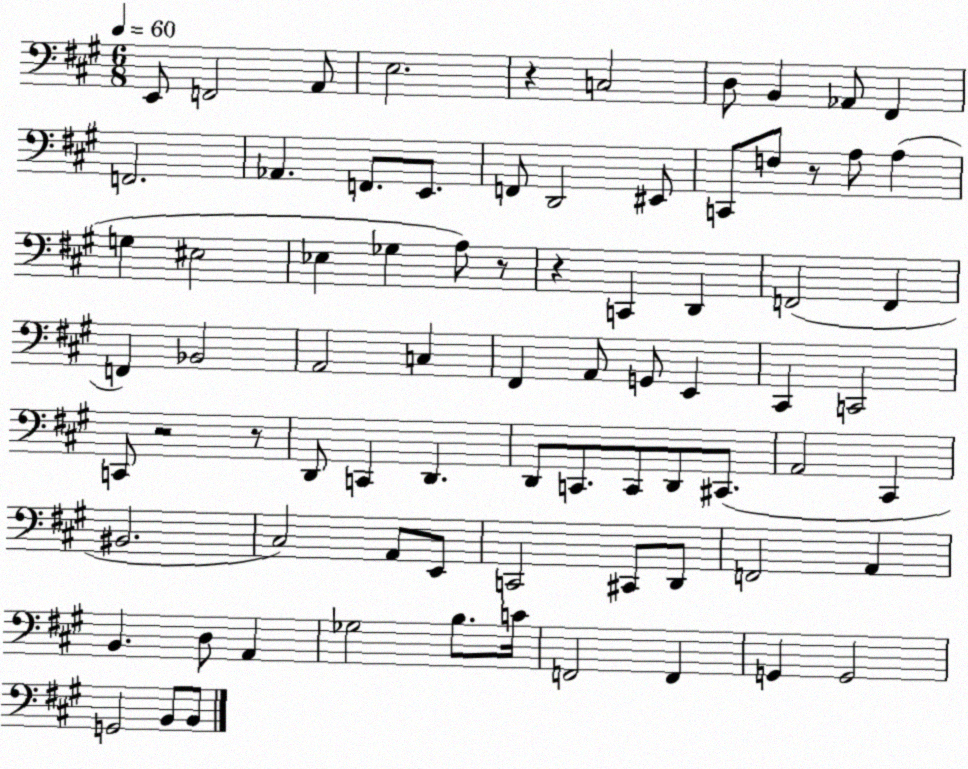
X:1
T:
M:6/8
L:1/8
Q:1/4=60
K:A clef=bass
E,, =F,,4 A,, | E,6 | z2 =C,4 | D, B,,2 _A,, F,,2 |
=F,,6 | _A,,3 =F,,3/2 E,,3/2 | =F,, D,,4 ^E,, | =C,, =F, z A, (A,2 |
=G,2 ^E,4 | _E,2 _G,2 A,) z | z2 =C,,2 D,,2 | (=F,,4 =F,,2 |
=F,,2) _B,,4 | A,,4 =C,2 | F,,2 A,, =G,, E,,2 | C,,2 =C,,4 |
=C,, z4 z | D,, =C,,2 D,,3 | D,, =C,,3/2 =C,, D,, (^C,,3/2 | A,,4 C,,2 |
^B,,6 | C,4) A,, E,, | =C,,4 ^C,, D,, | =F,,4 A,,2 |
B,,3 D, A,,2 | _G,4 B,3/2 =C/2 | =F,,4 =F,,2 | =G,,2 =G,,4 |
=G,,4 B,, B,, |]